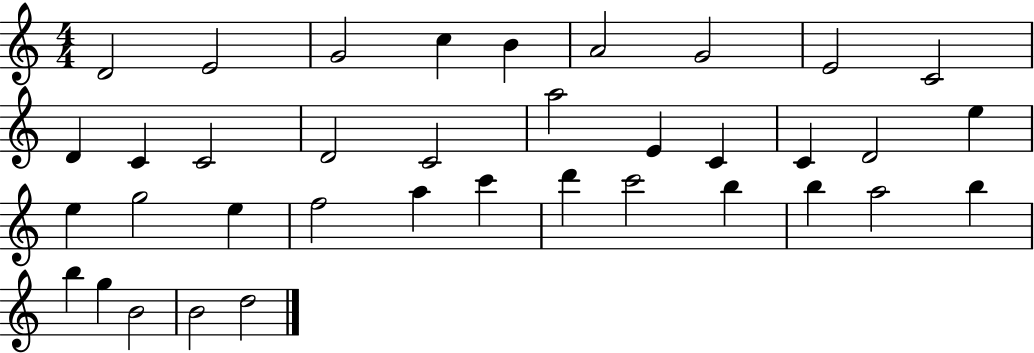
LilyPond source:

{
  \clef treble
  \numericTimeSignature
  \time 4/4
  \key c \major
  d'2 e'2 | g'2 c''4 b'4 | a'2 g'2 | e'2 c'2 | \break d'4 c'4 c'2 | d'2 c'2 | a''2 e'4 c'4 | c'4 d'2 e''4 | \break e''4 g''2 e''4 | f''2 a''4 c'''4 | d'''4 c'''2 b''4 | b''4 a''2 b''4 | \break b''4 g''4 b'2 | b'2 d''2 | \bar "|."
}